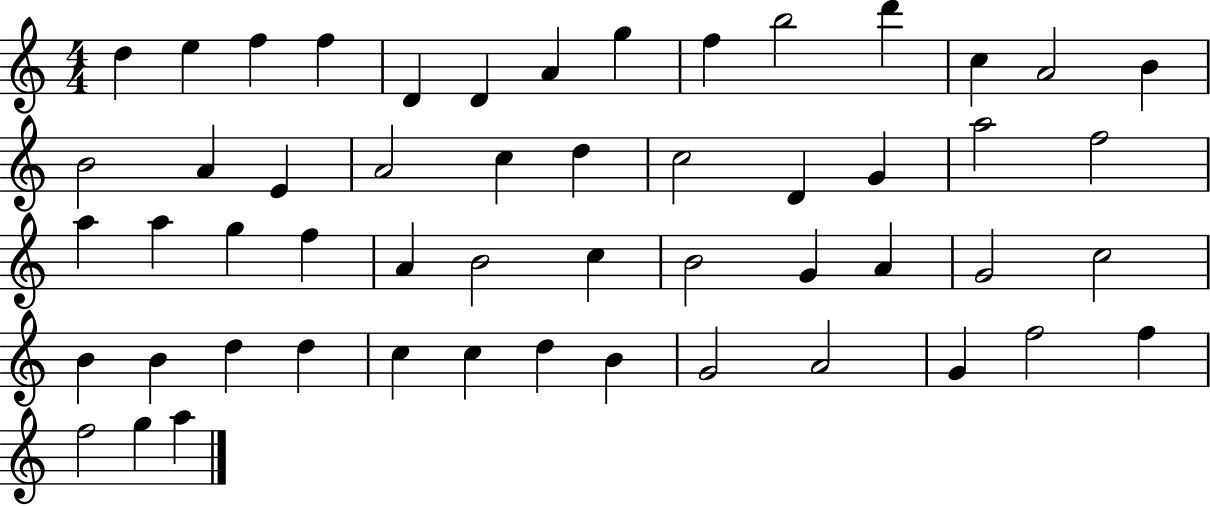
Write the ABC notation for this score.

X:1
T:
M:4/4
L:1/8
K:C
d2 e2 f2 f2 | D2 D2 A2 g2 | f2 b4 d'2 | c2 A4 B2 |
B4 A2 E2 | A4 c2 d2 | c4 D2 G2 | a4 f4 |
a2 a2 g2 f2 | A2 B4 c2 | B4 G2 A2 | G4 c4 |
B2 B2 d2 d2 | c2 c2 d2 B2 | G4 A4 | G2 f4 f2 |
f4 g2 a2 |]